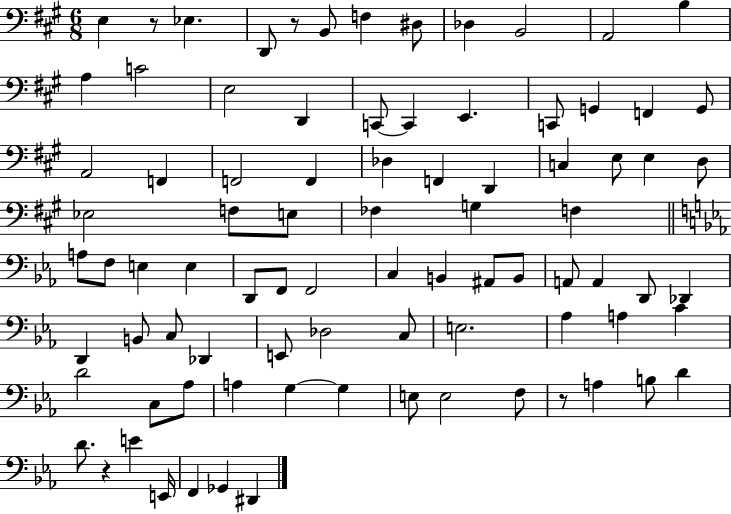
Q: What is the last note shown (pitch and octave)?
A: D#2